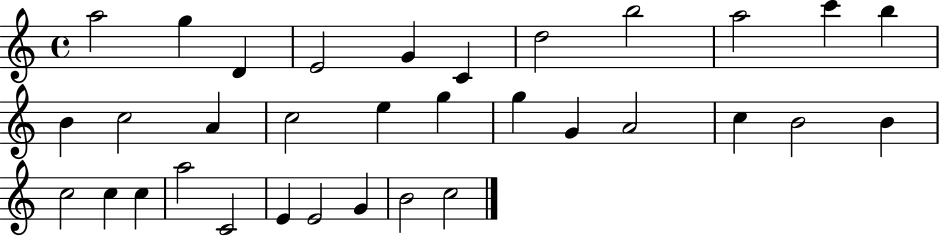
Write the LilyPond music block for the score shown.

{
  \clef treble
  \time 4/4
  \defaultTimeSignature
  \key c \major
  a''2 g''4 d'4 | e'2 g'4 c'4 | d''2 b''2 | a''2 c'''4 b''4 | \break b'4 c''2 a'4 | c''2 e''4 g''4 | g''4 g'4 a'2 | c''4 b'2 b'4 | \break c''2 c''4 c''4 | a''2 c'2 | e'4 e'2 g'4 | b'2 c''2 | \break \bar "|."
}